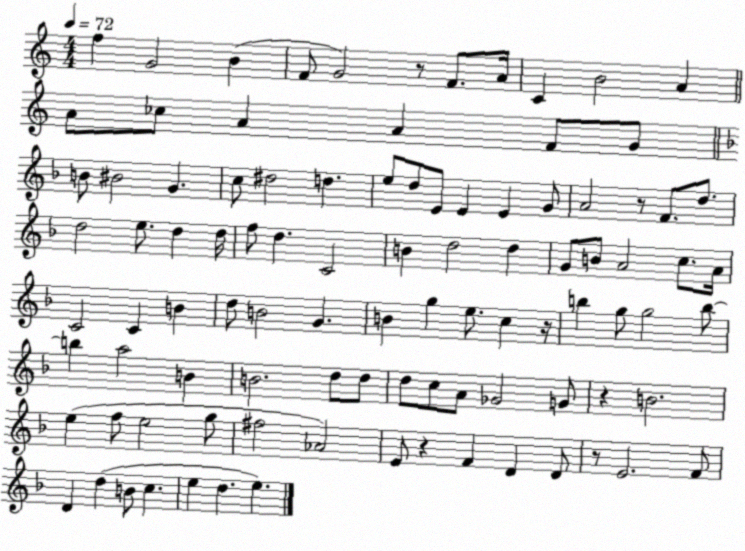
X:1
T:
M:4/4
L:1/8
Q:1/4=72
K:C
f2 G4 (B2 | F G4) z F3/2 A/2 | C2 B4 A2 ||
K:Am
A _c A2 A2 F G ||
K:F
=B ^B4 G3 | c ^d4 =d3 | e d E E2 E2 G | A4 z F3/2 d3/2 |
d4 e3/2 d2 d/2 | f d3 C4 | =B2 d4 d2 | G =B A4 c3/2 A/2 |
C4 C2 =B2 | d =B4 G3 | =B2 g2 e3/2 c2 z/2 | =b2 g g4 =b- |
=b2 a4 =B2 | =B6 d d | d c A _G4 =G | z2 =B6 |
(e2 f e4 g | ^f4 _A4) | E z2 F2 D2 D | z E6 F |
D2 (d2 =B c3 | e2 d3 e3) |]